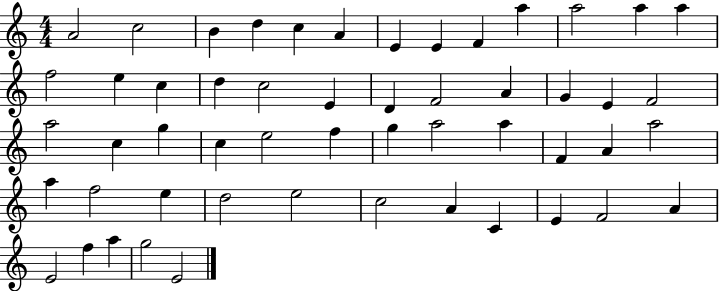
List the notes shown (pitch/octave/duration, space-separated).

A4/h C5/h B4/q D5/q C5/q A4/q E4/q E4/q F4/q A5/q A5/h A5/q A5/q F5/h E5/q C5/q D5/q C5/h E4/q D4/q F4/h A4/q G4/q E4/q F4/h A5/h C5/q G5/q C5/q E5/h F5/q G5/q A5/h A5/q F4/q A4/q A5/h A5/q F5/h E5/q D5/h E5/h C5/h A4/q C4/q E4/q F4/h A4/q E4/h F5/q A5/q G5/h E4/h